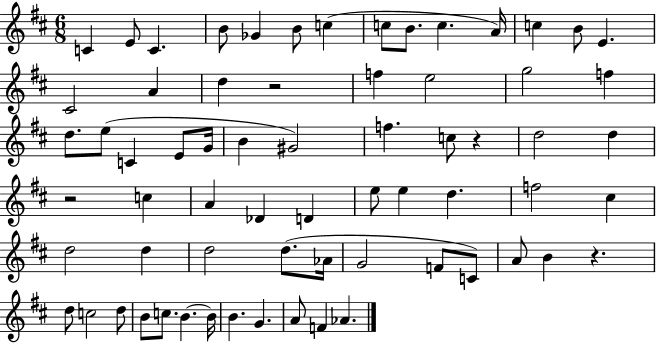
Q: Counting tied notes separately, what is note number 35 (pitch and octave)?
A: Db4